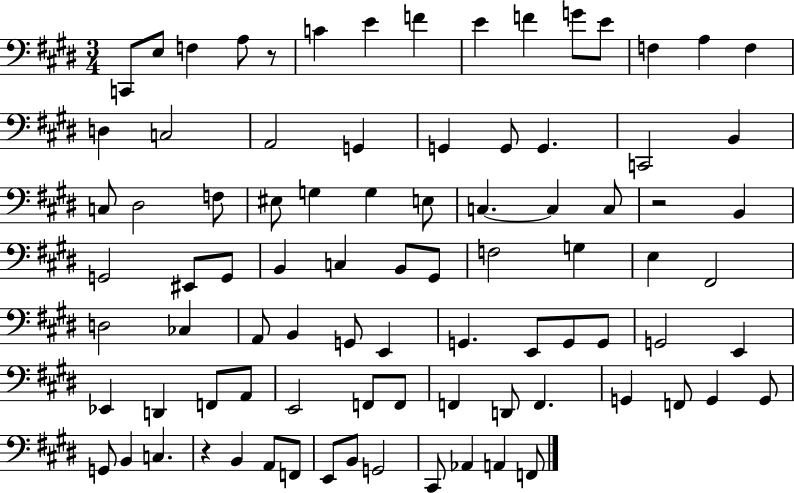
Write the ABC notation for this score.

X:1
T:
M:3/4
L:1/8
K:E clef=bass
=C,, E, =F,2 A, z | =C2 E2 =F2 | E2 =F2 =G E | =F,2 A,2 =F,2 |
=D,2 =C,4 | A,,4 =G,,2 | =G,,2 =G,, =G,,3 | =C,,4 B,,2 |
=C, D,4 =F, | ^E, =G,2 =G,2 =E, | =C,3- =C,2 =C, | z4 B,,2 |
=G,,4 ^E,, =G,, | B,,2 =C,2 B,, G,, | =F,4 =G,2 | E,2 F,,4 |
=D,4 _C,2 | A,, B,,2 =G,, E,,2 | =G,,3 E,, =G,, =G,, | =G,,4 E,,2 |
_E,,2 =D,,2 =F,, A,, | E,,4 =F,, =F,, | =F,,2 =D,, =F,,3 | =G,,2 =F,, =G,,2 =G,, |
=G,, B,,2 =C,3 | z2 B,,2 A,, =F,, | E,, B,, =G,,4 | C,, _A,,2 =A,,2 =F,, |]